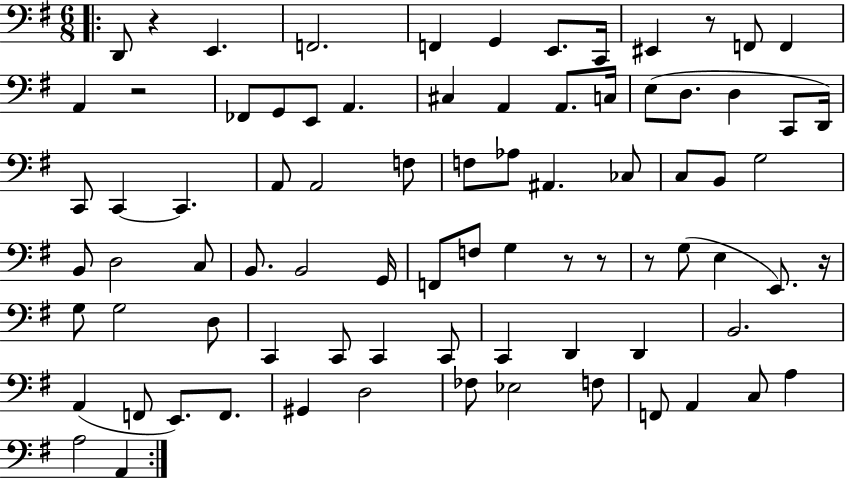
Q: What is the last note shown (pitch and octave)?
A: A2